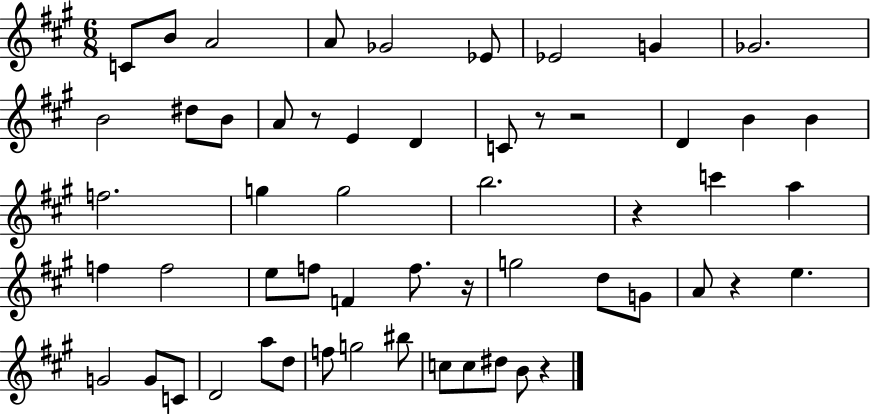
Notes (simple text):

C4/e B4/e A4/h A4/e Gb4/h Eb4/e Eb4/h G4/q Gb4/h. B4/h D#5/e B4/e A4/e R/e E4/q D4/q C4/e R/e R/h D4/q B4/q B4/q F5/h. G5/q G5/h B5/h. R/q C6/q A5/q F5/q F5/h E5/e F5/e F4/q F5/e. R/s G5/h D5/e G4/e A4/e R/q E5/q. G4/h G4/e C4/e D4/h A5/e D5/e F5/e G5/h B#5/e C5/e C5/e D#5/e B4/e R/q